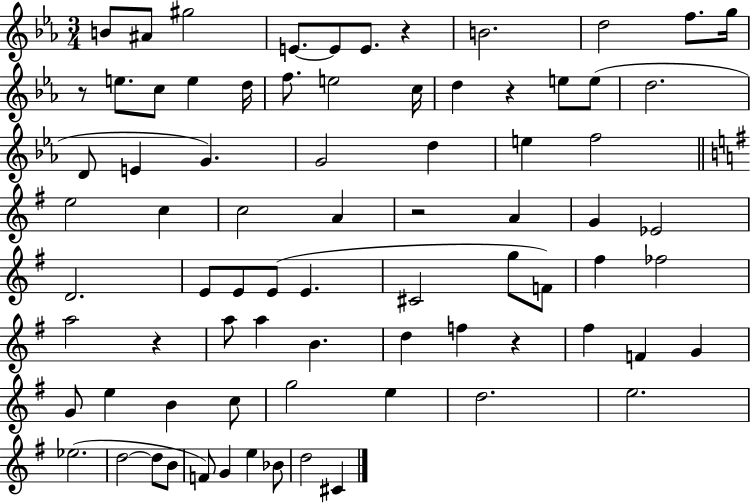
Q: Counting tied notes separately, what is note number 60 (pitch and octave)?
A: E5